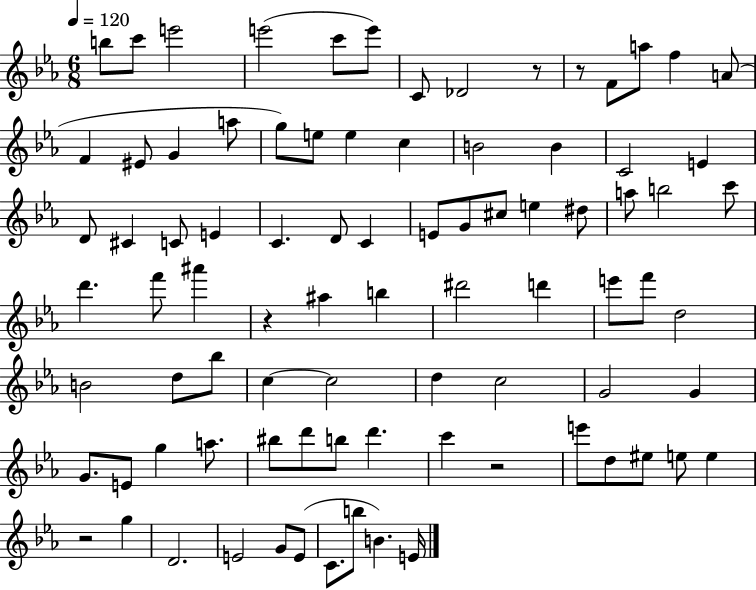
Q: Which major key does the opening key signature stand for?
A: Eb major